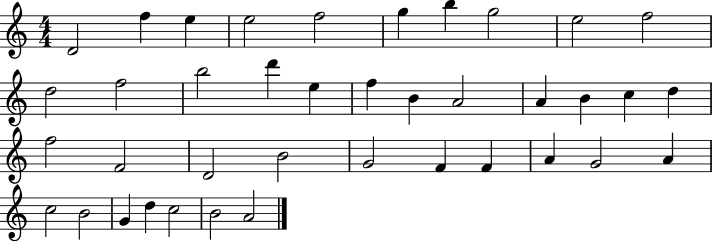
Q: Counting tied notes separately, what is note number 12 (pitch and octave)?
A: F5